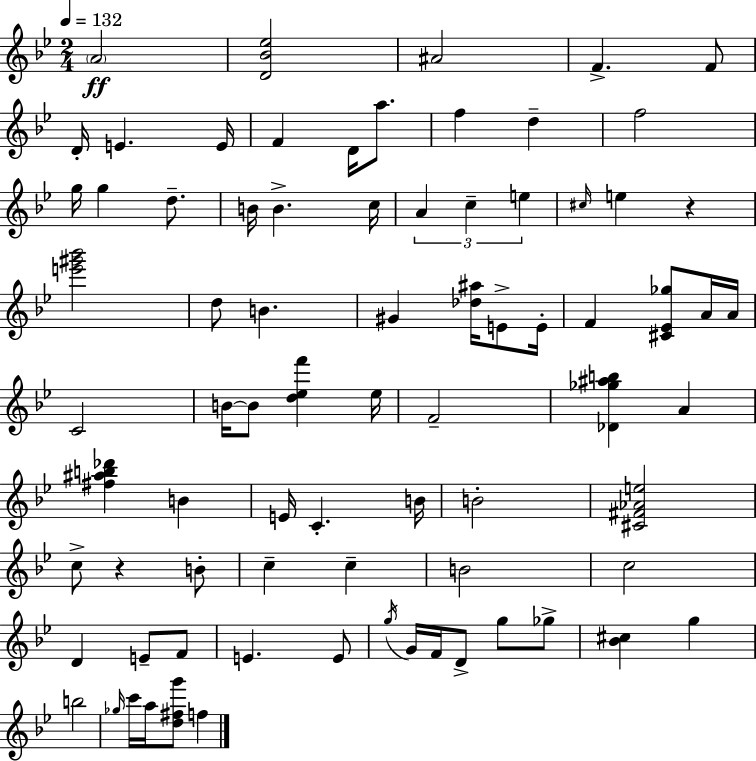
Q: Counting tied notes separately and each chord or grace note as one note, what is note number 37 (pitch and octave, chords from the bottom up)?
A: C4